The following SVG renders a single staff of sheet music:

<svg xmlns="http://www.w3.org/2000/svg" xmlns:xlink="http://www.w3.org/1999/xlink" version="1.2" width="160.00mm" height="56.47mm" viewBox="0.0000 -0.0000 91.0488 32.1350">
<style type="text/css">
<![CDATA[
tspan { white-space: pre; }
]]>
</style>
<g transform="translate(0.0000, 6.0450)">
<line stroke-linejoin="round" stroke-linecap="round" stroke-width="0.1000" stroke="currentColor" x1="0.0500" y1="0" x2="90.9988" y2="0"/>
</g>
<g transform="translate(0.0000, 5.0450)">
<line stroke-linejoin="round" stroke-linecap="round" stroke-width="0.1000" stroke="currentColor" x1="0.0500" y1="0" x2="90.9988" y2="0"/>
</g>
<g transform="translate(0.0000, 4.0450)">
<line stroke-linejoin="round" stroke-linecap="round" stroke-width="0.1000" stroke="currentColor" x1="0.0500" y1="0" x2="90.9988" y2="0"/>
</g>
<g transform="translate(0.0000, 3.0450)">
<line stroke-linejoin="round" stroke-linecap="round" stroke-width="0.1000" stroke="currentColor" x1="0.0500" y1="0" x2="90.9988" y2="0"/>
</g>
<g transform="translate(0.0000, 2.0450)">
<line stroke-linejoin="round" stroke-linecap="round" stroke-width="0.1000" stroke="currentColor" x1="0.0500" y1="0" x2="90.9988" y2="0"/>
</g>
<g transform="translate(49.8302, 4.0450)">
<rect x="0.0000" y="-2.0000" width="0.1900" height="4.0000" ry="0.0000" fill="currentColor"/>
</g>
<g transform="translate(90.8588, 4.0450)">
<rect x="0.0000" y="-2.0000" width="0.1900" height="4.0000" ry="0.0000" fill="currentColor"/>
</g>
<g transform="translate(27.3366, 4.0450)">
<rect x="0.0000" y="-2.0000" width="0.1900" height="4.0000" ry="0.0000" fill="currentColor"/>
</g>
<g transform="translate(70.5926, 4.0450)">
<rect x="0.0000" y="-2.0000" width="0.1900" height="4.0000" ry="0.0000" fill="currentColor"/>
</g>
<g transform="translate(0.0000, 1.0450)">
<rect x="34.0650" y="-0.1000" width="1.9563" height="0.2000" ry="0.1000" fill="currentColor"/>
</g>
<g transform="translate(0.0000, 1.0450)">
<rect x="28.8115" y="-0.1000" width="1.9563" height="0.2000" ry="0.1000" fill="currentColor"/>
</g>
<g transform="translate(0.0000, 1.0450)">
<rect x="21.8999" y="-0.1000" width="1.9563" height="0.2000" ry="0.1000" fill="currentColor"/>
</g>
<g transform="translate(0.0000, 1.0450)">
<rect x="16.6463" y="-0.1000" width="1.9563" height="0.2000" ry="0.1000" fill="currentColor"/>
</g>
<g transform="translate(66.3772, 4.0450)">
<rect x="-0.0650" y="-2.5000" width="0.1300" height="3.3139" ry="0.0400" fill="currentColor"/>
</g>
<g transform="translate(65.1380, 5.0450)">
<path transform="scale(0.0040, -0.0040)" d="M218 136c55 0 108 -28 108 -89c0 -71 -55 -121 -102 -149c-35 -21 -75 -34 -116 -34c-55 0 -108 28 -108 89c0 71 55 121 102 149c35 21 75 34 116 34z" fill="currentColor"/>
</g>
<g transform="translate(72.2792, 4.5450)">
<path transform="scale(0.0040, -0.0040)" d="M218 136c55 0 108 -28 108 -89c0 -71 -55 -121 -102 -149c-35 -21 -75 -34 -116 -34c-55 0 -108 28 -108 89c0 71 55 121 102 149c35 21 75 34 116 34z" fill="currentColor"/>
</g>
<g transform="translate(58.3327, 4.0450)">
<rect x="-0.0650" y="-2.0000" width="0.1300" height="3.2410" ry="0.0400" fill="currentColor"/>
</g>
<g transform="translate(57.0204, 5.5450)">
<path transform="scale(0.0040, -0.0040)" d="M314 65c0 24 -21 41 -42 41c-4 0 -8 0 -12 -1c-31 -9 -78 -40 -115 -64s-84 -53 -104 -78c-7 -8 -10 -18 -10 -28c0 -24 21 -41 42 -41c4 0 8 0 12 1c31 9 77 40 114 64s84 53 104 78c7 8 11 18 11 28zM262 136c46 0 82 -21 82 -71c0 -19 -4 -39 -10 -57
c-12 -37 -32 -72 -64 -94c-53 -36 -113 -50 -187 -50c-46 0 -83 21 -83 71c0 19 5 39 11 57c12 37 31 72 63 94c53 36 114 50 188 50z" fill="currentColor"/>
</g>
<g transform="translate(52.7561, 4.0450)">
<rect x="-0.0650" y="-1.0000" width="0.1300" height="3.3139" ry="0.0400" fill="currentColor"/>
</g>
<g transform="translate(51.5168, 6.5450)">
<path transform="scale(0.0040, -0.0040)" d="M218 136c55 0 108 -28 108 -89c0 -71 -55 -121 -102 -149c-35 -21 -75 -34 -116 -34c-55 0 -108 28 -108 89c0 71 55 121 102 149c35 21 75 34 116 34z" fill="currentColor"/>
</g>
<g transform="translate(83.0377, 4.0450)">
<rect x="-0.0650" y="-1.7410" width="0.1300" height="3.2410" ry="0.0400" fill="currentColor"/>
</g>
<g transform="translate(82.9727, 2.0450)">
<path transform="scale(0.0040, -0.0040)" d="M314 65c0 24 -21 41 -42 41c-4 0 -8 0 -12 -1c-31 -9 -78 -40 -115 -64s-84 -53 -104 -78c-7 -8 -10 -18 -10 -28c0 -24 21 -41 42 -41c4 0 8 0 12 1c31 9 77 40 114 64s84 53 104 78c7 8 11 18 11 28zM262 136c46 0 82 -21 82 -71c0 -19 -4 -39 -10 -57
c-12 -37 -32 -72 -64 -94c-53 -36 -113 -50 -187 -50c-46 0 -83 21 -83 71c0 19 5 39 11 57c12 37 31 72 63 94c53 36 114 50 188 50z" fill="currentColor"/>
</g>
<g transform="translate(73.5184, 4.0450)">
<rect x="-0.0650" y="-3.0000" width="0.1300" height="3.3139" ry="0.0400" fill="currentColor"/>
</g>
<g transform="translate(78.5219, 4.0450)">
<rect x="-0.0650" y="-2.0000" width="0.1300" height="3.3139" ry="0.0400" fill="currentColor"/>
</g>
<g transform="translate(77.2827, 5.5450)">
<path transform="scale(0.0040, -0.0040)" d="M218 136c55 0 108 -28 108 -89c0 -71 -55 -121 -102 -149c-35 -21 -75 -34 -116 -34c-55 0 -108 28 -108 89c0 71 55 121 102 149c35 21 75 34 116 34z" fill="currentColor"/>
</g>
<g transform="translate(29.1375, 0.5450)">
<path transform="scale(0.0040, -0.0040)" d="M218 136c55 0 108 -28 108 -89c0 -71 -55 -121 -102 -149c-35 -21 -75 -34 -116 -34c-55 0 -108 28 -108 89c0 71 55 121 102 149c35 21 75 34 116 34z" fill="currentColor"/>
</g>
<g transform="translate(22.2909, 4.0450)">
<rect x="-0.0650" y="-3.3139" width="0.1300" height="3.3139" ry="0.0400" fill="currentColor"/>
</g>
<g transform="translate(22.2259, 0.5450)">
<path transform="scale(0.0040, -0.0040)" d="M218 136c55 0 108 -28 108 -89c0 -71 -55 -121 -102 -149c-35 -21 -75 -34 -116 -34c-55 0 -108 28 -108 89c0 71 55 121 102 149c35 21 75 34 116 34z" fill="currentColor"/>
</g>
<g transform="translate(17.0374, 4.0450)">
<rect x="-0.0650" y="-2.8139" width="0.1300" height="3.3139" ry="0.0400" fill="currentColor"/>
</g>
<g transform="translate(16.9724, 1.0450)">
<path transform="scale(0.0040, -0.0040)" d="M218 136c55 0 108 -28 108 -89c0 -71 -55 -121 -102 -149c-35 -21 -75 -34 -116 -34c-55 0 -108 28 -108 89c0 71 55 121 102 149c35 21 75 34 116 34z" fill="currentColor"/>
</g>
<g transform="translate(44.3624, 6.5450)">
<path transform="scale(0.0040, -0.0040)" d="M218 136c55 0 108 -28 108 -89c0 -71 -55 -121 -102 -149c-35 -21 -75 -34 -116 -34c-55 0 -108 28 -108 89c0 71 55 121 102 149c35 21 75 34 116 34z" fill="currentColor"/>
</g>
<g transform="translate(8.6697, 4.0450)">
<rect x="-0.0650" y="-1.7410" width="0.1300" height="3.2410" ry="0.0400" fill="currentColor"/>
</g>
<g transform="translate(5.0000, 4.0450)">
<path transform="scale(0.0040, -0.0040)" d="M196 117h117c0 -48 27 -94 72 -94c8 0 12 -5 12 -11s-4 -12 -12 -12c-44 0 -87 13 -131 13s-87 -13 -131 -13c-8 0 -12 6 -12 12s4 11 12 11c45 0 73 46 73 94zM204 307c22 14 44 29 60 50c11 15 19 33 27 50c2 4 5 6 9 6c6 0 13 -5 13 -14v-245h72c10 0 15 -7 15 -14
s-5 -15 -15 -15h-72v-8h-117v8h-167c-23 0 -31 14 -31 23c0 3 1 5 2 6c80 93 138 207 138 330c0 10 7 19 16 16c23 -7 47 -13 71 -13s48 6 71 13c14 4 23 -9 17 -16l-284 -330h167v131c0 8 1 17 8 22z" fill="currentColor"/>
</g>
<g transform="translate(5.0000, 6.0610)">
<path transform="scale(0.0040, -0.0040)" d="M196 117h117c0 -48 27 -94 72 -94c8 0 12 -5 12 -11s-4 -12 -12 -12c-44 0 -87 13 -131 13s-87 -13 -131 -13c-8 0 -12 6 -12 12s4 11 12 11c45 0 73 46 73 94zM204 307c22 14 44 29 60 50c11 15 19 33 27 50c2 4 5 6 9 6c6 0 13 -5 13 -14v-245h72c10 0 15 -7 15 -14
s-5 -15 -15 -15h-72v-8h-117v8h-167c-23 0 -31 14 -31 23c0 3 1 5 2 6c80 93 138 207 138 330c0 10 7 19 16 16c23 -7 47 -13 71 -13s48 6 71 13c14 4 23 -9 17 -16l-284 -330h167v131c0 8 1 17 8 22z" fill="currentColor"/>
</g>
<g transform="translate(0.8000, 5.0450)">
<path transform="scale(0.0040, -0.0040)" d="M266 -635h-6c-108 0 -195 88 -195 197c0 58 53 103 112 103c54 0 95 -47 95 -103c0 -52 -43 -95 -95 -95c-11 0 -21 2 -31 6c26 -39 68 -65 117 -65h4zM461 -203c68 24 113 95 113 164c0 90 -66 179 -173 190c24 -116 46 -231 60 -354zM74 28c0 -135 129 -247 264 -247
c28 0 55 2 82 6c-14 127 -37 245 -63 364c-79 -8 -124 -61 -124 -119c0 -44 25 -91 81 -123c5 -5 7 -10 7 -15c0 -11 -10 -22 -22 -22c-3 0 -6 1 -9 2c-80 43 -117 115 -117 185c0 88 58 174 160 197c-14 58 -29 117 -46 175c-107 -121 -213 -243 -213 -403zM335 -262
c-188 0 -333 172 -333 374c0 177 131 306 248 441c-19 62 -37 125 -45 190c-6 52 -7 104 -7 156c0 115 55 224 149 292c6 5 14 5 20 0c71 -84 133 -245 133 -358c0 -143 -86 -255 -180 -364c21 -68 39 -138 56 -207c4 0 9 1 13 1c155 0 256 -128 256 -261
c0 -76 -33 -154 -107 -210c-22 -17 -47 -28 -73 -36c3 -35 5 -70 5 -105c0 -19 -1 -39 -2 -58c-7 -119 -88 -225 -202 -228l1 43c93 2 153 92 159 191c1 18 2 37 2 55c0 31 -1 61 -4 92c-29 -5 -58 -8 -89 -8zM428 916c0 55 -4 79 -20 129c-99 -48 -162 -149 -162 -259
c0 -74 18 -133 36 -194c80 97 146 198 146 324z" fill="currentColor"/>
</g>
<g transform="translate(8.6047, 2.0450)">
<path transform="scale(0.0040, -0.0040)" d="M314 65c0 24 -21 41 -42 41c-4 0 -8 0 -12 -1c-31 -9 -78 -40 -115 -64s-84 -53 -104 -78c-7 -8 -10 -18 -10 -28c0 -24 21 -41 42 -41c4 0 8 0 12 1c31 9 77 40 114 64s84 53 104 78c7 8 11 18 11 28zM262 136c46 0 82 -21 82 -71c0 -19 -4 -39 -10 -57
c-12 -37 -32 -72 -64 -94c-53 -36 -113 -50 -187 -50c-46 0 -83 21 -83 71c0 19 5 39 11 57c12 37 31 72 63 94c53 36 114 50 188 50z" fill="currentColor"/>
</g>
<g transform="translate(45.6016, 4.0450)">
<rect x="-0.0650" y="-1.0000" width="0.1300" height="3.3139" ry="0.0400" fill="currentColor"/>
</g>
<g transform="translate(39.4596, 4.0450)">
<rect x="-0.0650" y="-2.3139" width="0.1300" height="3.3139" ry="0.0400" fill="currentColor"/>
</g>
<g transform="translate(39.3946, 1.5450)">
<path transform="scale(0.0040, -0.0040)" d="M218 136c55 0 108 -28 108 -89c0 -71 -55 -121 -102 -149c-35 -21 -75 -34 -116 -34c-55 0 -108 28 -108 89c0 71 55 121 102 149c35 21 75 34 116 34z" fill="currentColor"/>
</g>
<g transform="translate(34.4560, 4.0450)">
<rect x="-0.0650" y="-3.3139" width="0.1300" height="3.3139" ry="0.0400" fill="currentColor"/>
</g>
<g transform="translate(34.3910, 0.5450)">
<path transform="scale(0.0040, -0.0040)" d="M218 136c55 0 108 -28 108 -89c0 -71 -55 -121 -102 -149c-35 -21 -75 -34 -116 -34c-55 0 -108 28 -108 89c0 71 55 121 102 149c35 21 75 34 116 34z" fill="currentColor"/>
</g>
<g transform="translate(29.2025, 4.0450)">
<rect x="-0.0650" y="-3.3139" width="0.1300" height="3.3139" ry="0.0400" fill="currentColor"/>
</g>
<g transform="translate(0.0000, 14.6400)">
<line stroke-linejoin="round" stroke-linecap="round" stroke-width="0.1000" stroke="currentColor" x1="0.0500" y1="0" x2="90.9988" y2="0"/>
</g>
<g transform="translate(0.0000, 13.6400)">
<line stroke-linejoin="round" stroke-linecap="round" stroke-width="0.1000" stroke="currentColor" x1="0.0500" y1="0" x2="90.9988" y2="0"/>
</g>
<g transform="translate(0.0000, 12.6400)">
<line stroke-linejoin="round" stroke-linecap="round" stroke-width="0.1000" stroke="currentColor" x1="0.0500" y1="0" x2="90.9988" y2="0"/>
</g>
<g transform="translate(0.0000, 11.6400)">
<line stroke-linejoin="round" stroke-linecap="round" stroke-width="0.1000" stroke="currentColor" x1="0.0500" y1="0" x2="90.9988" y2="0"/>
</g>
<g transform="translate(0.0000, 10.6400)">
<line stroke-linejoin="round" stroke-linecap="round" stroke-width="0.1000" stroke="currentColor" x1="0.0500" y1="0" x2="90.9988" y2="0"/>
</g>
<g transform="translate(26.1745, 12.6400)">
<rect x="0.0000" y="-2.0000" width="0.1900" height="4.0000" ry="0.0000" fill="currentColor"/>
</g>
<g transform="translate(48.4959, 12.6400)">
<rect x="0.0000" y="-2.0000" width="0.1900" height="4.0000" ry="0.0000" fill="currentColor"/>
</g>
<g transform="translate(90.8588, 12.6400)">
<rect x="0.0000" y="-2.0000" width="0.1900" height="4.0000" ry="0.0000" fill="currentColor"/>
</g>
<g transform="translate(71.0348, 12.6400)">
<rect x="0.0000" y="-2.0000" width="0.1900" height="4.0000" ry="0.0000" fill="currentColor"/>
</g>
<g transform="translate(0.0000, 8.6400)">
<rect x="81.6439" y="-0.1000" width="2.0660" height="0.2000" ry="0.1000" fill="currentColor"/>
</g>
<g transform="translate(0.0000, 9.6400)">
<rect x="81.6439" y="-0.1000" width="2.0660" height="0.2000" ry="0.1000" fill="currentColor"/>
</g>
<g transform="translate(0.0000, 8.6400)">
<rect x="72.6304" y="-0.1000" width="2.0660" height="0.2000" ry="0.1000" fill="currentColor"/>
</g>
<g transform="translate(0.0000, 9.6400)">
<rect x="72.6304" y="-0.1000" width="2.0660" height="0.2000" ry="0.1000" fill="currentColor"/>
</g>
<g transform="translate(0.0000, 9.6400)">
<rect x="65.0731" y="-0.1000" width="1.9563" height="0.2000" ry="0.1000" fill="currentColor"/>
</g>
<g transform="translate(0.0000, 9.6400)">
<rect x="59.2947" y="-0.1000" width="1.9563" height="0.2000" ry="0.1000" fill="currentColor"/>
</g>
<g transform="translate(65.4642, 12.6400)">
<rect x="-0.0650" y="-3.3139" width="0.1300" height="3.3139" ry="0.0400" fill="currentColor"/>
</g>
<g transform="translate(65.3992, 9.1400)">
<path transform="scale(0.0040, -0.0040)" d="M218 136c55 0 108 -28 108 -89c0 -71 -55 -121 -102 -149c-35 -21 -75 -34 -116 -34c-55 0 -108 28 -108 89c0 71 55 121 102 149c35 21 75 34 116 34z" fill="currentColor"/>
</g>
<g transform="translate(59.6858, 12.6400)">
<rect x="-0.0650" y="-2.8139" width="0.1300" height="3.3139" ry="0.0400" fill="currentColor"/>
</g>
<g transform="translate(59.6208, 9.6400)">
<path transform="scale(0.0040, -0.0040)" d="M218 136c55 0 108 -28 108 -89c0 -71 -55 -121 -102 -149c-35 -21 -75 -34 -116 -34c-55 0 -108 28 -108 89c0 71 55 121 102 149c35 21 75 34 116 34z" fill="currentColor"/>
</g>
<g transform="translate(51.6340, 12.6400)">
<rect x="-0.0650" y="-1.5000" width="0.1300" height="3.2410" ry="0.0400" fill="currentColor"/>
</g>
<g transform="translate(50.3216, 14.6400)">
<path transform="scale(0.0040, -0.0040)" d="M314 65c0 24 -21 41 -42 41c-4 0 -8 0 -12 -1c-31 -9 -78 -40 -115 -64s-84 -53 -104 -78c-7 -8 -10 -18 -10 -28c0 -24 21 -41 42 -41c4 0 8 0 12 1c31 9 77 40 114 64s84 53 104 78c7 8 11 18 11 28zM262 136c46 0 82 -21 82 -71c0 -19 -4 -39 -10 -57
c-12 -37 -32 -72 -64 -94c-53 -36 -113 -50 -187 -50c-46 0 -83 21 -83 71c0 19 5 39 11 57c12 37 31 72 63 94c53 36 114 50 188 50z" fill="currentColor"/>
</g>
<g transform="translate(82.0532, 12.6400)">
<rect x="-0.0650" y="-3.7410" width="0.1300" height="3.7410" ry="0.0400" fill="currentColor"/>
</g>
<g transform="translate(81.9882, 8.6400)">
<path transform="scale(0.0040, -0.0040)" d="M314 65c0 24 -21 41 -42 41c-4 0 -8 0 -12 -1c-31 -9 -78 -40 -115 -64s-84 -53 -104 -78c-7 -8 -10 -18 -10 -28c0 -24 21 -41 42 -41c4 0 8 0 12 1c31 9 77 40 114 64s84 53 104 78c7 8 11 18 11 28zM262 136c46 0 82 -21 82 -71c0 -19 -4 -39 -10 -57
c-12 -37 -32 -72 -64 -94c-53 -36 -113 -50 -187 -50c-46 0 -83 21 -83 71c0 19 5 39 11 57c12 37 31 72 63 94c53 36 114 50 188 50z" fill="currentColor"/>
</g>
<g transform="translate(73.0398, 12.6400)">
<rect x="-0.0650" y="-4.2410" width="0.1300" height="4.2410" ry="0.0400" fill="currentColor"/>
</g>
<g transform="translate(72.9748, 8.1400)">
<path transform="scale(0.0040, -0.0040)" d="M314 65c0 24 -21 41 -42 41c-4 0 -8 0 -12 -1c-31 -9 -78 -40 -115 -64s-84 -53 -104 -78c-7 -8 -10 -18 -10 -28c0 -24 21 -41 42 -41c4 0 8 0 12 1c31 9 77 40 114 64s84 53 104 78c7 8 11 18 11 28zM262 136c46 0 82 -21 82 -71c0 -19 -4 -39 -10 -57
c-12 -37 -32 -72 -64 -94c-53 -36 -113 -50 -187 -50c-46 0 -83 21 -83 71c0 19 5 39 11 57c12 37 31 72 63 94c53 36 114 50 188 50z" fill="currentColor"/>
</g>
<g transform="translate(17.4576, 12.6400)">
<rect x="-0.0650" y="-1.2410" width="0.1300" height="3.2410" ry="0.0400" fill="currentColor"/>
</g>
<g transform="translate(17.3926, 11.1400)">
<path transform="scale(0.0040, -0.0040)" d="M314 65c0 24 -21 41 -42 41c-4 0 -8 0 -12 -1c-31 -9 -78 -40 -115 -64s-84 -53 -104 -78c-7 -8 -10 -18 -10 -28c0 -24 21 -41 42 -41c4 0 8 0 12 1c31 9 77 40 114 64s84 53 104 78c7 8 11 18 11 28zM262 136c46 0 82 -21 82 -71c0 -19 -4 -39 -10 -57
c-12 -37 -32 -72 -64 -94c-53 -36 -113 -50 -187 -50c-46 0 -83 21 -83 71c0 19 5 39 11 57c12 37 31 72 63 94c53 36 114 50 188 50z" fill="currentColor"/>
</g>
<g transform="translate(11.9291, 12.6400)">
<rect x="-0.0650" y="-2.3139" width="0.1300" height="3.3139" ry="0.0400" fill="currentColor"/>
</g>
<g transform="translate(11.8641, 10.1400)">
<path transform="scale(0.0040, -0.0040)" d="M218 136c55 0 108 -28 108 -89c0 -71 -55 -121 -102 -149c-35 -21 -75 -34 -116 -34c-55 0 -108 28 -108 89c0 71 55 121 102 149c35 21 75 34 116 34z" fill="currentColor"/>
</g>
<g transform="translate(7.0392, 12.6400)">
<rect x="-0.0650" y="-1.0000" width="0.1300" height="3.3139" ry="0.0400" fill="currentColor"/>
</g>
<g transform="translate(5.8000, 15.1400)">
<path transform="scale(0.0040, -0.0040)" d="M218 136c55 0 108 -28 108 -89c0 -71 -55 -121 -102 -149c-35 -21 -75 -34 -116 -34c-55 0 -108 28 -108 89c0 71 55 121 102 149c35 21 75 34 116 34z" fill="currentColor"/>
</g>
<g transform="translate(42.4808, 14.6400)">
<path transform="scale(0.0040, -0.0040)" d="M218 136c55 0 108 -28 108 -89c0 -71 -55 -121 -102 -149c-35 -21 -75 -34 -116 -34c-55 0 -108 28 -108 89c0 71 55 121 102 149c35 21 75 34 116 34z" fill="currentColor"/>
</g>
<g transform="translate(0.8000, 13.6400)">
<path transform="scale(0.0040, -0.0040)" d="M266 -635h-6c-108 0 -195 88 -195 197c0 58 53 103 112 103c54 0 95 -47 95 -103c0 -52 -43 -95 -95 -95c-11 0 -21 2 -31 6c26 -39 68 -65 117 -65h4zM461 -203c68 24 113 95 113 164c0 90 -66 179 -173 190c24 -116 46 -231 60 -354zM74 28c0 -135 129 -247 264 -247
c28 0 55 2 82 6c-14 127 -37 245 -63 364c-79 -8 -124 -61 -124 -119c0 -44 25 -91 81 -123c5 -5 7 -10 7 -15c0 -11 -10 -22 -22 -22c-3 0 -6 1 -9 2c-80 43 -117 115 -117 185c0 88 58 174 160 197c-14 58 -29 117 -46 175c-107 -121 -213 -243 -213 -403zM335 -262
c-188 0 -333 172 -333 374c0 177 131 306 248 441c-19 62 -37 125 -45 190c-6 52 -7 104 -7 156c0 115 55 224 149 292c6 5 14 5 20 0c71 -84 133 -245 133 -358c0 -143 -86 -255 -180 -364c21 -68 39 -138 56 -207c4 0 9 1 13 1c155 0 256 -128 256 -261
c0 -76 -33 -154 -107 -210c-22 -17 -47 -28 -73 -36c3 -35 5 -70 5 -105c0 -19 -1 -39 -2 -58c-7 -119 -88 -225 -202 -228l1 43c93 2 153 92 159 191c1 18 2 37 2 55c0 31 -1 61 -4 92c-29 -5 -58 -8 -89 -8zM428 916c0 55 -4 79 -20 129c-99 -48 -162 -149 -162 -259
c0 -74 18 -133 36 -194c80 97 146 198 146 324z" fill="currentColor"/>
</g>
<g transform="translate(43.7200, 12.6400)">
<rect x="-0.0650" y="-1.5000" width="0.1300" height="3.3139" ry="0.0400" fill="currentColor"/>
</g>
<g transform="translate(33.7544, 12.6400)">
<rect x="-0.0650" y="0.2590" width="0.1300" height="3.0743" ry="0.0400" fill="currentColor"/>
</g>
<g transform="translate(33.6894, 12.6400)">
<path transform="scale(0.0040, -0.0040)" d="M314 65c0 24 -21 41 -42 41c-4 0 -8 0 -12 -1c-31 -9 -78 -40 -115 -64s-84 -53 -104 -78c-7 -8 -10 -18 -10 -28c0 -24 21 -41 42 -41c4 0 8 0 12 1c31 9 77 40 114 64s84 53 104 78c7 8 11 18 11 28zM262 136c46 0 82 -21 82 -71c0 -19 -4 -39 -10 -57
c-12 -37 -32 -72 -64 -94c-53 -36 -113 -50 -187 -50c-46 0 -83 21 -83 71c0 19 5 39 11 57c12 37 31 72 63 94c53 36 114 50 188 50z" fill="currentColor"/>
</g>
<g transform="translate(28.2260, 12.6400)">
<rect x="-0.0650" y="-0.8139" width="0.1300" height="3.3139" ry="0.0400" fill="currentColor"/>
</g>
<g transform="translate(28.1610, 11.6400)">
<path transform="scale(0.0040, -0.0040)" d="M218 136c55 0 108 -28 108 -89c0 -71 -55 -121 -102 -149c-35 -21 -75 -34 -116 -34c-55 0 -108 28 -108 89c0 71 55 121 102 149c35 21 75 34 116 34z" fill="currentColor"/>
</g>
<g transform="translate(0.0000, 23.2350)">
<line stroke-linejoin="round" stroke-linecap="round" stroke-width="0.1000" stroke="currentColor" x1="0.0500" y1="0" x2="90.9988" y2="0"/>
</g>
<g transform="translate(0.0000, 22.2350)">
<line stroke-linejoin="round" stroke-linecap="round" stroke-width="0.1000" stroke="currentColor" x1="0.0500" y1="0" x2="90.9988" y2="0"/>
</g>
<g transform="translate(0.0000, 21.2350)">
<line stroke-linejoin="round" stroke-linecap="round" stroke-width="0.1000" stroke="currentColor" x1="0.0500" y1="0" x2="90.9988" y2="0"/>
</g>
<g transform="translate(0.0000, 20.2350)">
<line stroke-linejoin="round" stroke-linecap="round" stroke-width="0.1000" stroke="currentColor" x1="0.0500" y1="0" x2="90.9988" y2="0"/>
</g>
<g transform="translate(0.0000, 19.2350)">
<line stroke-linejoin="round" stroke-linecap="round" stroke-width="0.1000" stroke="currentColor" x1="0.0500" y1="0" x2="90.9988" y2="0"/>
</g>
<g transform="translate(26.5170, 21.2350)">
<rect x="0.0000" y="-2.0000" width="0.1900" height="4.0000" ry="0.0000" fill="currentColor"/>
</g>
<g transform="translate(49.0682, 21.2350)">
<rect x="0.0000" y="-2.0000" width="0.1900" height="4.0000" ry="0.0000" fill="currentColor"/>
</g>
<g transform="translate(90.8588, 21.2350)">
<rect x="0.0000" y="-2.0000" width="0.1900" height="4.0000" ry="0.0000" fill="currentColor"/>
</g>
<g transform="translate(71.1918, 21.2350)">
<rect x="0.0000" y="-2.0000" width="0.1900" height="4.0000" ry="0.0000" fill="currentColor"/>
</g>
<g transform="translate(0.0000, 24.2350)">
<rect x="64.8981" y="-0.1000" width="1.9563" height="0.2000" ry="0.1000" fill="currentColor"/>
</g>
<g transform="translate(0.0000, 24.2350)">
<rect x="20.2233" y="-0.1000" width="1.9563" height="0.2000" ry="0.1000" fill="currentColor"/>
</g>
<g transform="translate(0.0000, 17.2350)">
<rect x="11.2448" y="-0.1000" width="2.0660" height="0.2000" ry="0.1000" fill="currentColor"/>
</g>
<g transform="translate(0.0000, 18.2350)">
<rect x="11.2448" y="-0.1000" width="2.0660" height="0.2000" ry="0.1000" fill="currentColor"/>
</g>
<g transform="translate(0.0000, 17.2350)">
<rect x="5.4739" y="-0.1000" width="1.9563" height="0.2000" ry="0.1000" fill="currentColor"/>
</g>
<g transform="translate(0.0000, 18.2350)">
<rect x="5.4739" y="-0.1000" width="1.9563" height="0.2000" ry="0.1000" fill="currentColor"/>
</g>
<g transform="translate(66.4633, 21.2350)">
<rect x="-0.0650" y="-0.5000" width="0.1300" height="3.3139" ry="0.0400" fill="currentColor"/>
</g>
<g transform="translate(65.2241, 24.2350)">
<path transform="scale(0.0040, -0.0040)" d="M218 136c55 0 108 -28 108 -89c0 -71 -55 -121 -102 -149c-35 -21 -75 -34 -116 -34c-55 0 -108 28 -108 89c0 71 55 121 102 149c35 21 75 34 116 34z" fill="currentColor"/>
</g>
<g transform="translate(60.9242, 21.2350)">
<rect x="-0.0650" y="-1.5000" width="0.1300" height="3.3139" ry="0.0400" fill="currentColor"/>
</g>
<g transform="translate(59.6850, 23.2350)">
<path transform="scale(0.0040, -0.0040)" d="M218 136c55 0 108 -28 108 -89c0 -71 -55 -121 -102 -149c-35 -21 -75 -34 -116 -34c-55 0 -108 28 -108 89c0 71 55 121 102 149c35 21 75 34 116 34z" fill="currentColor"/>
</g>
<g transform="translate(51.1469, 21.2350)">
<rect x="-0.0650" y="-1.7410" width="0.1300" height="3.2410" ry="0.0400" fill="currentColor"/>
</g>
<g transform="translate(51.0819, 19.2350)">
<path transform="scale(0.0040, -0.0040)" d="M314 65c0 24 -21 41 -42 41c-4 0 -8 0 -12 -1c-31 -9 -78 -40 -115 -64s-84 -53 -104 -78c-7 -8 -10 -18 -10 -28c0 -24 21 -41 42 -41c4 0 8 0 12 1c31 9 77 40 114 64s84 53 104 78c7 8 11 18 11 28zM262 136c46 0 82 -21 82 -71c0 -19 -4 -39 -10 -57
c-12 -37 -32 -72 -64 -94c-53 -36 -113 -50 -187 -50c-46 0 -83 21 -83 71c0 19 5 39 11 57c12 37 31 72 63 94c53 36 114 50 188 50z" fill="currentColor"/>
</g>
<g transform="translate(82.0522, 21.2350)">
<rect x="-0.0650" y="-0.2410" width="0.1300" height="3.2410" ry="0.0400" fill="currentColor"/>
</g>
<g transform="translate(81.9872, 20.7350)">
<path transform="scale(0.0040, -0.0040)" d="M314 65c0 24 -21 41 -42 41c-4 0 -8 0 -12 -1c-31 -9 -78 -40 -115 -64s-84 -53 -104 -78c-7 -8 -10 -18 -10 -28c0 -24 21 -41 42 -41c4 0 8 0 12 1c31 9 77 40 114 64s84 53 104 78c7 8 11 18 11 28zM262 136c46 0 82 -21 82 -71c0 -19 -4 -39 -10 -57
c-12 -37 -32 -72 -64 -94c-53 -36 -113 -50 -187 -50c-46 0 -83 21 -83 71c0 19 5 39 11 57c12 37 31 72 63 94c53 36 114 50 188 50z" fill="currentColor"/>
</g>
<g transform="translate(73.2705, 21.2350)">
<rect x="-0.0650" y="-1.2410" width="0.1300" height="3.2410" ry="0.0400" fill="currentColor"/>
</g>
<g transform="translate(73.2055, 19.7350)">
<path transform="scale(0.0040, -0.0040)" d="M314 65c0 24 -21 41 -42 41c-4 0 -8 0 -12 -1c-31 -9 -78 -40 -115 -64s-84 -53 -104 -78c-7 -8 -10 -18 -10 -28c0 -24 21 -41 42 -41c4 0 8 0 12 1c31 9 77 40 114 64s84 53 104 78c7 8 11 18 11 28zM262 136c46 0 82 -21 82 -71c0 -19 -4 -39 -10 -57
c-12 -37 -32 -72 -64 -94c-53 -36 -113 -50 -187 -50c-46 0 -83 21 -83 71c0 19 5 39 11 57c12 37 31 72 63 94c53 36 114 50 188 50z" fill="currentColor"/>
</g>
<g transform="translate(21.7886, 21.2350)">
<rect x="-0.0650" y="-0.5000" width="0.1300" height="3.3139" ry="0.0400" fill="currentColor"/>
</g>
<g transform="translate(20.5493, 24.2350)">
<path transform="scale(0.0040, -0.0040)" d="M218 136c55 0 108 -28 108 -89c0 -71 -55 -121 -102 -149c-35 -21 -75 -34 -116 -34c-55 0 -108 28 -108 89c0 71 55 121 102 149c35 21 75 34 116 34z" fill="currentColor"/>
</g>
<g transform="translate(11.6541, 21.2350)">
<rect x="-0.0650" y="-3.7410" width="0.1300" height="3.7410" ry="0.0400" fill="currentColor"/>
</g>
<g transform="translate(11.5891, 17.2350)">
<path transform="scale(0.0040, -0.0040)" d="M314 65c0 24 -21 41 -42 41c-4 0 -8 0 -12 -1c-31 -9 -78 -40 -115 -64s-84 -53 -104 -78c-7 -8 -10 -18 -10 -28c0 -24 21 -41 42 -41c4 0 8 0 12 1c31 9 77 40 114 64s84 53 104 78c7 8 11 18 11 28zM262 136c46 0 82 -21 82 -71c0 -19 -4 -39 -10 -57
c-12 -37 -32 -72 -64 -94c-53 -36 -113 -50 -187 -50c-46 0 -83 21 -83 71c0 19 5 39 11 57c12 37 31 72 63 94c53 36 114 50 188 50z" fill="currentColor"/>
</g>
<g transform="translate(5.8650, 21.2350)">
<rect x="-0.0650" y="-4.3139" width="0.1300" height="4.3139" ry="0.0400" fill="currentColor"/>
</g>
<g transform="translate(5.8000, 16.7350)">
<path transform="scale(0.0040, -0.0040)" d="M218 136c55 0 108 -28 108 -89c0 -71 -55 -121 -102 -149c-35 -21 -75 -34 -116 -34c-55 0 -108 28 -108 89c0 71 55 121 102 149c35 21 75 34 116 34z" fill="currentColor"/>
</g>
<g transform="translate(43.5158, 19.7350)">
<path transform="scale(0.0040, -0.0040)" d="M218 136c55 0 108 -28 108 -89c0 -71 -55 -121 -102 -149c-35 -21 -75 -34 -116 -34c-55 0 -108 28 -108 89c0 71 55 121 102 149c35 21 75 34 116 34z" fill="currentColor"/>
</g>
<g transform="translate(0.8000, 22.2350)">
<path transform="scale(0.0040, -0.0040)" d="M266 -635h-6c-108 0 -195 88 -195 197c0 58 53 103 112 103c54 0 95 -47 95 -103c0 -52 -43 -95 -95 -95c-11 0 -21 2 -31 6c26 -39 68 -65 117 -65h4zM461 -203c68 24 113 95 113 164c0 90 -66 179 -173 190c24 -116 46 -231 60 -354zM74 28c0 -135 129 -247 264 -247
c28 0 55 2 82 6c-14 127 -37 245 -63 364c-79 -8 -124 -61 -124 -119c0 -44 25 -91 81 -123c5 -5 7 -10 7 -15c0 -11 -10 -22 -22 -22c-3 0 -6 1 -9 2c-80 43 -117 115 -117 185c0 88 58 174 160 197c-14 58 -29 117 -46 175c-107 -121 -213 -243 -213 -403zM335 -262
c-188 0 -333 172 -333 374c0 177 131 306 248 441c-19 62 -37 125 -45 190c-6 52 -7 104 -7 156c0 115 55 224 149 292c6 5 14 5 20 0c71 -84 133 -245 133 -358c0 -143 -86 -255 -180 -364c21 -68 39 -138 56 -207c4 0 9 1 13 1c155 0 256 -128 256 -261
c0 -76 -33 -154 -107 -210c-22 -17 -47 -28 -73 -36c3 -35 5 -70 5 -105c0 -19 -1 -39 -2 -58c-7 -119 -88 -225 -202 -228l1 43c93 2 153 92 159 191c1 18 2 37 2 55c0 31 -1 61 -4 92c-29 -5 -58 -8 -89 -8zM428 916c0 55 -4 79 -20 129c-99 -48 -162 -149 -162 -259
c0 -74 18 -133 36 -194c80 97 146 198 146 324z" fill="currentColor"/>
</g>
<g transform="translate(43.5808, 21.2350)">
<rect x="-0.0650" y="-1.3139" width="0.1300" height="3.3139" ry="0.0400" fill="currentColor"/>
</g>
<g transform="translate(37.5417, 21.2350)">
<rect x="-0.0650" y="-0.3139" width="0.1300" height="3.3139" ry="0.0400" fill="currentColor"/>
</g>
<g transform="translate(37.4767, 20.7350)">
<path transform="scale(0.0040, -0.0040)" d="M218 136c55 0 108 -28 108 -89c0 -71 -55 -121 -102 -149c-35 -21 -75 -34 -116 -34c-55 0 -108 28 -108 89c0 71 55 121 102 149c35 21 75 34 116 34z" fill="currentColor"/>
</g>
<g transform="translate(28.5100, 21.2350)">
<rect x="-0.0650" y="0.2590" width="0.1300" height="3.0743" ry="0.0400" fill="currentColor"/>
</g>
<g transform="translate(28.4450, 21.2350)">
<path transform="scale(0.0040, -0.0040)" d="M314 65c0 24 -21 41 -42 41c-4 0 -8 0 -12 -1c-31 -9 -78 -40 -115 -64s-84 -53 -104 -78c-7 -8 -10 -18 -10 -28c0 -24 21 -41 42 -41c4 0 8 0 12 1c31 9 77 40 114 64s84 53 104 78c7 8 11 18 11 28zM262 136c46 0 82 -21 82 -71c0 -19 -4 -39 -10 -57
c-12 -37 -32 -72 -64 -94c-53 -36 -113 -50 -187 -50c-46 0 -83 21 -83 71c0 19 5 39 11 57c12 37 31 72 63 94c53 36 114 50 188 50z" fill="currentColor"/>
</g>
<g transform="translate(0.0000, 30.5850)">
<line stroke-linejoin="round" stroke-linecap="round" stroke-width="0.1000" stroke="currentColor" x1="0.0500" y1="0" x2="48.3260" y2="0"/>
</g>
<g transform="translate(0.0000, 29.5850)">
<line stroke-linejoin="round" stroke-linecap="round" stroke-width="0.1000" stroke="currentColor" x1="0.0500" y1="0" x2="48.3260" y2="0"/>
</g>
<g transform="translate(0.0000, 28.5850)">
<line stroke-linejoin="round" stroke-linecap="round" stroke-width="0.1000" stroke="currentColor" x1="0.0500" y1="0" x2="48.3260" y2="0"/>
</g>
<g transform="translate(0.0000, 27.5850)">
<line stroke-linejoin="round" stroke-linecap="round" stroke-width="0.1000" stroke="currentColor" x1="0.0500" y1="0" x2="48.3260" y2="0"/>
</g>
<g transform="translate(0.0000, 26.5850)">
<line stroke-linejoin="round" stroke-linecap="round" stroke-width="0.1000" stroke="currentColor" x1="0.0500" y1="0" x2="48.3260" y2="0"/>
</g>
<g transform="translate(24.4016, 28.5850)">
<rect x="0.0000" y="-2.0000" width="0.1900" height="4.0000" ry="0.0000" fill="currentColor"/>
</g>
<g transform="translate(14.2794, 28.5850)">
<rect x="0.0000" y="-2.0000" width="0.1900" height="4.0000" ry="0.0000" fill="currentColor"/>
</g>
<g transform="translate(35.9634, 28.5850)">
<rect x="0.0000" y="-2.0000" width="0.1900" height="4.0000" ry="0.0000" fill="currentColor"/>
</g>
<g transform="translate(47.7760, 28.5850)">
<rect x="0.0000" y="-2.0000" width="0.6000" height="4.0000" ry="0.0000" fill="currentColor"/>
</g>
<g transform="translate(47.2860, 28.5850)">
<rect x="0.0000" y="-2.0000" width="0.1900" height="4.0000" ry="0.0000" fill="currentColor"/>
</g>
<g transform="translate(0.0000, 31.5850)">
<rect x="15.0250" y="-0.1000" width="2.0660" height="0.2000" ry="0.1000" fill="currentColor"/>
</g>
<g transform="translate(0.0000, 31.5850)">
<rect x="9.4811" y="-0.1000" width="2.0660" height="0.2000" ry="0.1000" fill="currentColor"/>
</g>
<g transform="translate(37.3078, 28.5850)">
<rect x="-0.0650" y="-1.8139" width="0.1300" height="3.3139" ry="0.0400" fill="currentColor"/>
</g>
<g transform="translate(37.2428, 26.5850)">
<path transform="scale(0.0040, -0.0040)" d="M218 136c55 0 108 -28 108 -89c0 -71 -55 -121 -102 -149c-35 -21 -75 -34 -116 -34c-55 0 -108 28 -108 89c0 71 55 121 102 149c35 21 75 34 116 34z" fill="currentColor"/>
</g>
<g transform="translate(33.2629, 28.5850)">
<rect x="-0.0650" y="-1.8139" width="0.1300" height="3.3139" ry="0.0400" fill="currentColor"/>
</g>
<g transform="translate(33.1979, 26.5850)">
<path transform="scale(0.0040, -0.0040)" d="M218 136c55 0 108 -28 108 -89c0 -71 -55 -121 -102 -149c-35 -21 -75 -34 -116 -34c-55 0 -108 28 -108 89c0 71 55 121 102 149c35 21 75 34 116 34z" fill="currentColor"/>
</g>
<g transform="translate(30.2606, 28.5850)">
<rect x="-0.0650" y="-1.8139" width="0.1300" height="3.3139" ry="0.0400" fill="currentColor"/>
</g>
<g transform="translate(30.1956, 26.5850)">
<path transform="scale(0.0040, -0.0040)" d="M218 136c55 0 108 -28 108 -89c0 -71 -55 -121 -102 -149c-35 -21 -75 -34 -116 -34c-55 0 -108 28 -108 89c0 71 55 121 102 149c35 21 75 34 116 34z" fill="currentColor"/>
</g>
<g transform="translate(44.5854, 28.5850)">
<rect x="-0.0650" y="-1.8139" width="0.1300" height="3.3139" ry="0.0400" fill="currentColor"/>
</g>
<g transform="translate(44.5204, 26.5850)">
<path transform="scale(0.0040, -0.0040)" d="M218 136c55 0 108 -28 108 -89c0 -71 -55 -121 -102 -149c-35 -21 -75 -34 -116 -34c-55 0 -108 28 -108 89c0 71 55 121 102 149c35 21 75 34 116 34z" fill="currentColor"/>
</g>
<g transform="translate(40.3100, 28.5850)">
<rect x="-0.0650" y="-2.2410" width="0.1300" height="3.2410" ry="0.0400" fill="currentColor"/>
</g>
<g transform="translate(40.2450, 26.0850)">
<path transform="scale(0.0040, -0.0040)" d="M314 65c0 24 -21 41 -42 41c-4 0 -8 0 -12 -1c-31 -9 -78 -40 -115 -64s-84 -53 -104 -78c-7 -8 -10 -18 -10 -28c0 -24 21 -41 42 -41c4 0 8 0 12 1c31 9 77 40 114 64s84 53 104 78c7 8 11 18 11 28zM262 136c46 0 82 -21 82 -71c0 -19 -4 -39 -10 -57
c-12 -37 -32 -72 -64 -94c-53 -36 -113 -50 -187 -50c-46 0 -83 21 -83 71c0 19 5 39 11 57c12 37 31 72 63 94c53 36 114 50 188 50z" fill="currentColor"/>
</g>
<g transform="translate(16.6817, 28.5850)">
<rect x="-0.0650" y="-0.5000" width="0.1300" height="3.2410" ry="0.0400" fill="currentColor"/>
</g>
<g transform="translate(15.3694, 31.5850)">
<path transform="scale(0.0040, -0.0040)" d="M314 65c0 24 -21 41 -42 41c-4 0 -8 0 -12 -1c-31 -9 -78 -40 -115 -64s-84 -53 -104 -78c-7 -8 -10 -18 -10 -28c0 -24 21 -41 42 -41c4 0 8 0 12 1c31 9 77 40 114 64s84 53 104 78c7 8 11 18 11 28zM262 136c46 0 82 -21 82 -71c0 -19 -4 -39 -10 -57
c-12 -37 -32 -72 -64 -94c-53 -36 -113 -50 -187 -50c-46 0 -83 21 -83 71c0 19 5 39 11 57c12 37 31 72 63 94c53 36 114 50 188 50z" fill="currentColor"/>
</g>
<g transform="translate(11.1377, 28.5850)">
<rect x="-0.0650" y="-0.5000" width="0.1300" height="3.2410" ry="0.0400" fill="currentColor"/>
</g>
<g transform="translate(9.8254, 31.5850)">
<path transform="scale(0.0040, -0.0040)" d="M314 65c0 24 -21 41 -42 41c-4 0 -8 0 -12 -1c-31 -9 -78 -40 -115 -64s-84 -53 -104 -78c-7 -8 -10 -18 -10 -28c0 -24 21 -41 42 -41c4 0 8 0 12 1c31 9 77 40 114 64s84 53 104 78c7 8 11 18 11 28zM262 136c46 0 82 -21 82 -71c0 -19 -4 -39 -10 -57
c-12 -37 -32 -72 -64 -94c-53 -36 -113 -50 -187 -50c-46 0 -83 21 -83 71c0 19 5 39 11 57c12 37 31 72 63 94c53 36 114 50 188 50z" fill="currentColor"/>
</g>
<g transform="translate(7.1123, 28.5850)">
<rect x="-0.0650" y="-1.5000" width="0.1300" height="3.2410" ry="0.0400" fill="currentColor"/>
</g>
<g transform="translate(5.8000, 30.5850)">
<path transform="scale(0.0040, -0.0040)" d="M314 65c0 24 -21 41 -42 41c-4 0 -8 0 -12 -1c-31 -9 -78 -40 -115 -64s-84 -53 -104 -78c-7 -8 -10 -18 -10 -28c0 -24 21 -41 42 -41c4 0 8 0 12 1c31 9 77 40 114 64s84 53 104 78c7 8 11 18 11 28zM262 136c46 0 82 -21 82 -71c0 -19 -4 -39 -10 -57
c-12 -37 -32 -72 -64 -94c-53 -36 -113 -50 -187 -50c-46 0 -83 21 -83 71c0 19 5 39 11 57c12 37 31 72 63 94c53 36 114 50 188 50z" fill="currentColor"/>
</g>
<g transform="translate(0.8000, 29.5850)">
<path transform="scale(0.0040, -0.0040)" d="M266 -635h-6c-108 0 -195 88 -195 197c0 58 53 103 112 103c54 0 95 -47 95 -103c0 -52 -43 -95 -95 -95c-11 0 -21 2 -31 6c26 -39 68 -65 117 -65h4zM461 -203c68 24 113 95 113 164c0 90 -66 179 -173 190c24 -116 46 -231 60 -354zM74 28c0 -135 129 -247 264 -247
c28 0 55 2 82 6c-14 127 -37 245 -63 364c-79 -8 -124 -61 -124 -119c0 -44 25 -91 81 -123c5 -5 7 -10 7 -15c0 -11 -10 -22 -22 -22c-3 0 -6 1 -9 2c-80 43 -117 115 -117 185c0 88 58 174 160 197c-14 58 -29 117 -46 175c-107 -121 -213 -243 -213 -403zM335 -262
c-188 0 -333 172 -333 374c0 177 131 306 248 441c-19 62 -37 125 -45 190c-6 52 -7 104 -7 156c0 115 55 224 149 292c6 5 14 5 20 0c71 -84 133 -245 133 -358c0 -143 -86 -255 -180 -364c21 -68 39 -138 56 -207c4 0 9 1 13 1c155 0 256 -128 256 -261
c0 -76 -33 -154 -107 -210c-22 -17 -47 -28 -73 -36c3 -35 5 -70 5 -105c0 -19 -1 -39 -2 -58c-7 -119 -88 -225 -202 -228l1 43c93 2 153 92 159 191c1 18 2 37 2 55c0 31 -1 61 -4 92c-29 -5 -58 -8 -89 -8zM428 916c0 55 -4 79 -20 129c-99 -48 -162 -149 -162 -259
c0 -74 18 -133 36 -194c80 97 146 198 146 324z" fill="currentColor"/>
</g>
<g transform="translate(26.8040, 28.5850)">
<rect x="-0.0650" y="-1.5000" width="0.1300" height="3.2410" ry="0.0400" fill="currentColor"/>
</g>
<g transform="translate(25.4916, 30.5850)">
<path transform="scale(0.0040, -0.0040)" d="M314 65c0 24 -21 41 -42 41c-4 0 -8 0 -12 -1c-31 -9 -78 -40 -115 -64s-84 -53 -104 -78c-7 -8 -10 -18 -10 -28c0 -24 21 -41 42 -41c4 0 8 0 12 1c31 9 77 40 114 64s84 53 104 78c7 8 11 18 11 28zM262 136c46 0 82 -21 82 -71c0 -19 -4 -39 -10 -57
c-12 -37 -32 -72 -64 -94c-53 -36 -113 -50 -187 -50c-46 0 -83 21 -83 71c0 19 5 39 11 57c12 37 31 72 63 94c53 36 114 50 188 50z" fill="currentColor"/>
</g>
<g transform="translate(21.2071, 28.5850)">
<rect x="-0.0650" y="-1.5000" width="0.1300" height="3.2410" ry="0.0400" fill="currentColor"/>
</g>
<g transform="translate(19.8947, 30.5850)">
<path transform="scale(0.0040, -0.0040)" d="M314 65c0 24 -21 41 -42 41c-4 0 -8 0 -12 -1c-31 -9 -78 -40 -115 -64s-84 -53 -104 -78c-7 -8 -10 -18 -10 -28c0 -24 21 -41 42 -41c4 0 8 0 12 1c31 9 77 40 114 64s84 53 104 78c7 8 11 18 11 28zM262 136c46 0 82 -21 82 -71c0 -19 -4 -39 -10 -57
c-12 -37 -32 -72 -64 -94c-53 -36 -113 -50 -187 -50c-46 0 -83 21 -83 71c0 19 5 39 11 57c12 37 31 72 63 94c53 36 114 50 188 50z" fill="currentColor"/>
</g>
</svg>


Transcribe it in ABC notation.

X:1
T:
M:4/4
L:1/8
K:C
f4 a2 b2 | b2 b2 g2 D2 | D2 F4 G2 | A2 F2 f4 |
D2 g2 e4 | d2 B4 E2 | E4 a2 b2 | d'4 c'4 |
d'2 c'4 C2 | B4 c2 e2 | f4 E2 C2 | e4 c4 |
E4 C4 | C4 E4 | E4 f2 f2 | f2 g4 f2 |]